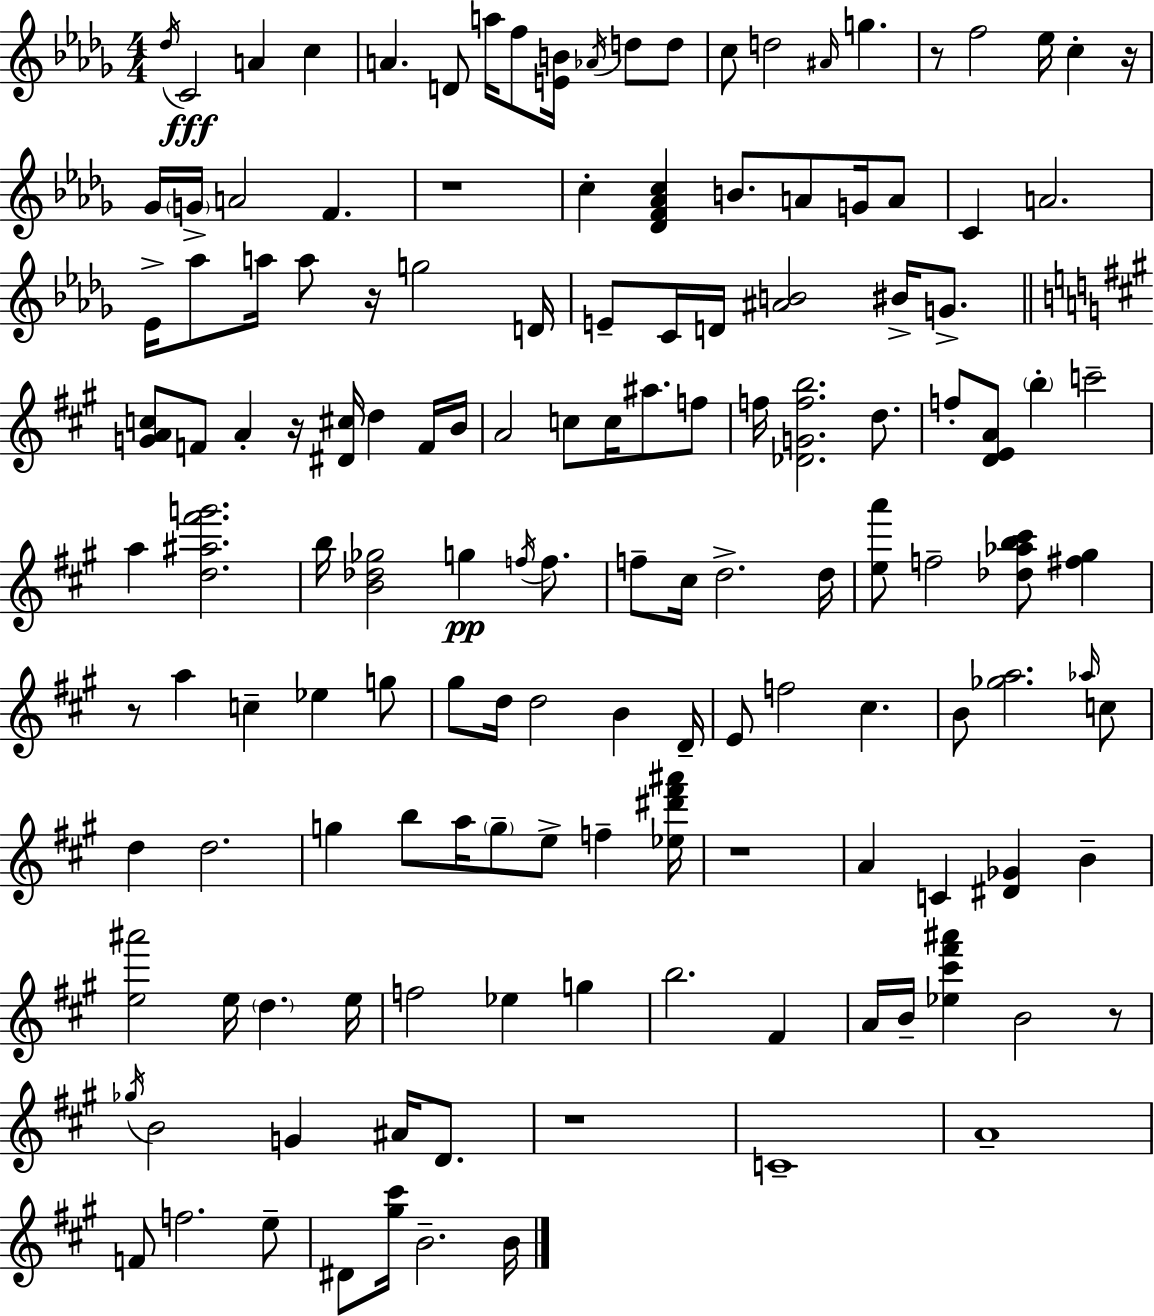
{
  \clef treble
  \numericTimeSignature
  \time 4/4
  \key bes \minor
  \acciaccatura { des''16 }\fff c'2 a'4 c''4 | a'4. d'8 a''16 f''8 <e' b'>16 \acciaccatura { aes'16 } d''8 d''8 | c''8 d''2 \grace { ais'16 } g''4. | r8 f''2 ees''16 c''4-. r16 | \break ges'16 \parenthesize g'16-> a'2 f'4. | r1 | c''4-. <des' f' aes' c''>4 b'8. a'8 g'16 a'8 | c'4 a'2. | \break ees'16-> aes''8 a''16 a''8 r16 g''2 d'16 | e'8-- c'16 d'16 <ais' b'>2 bis'16-> g'8.-> | \bar "||" \break \key a \major <g' a' c''>8 f'8 a'4-. r16 <dis' cis''>16 d''4 f'16 b'16 | a'2 c''8 c''16 ais''8. f''8 | f''16 <des' g' f'' b''>2. d''8. | f''8-. <d' e' a'>8 \parenthesize b''4-. c'''2-- | \break a''4 <d'' ais'' fis''' g'''>2. | b''16 <b' des'' ges''>2 g''4\pp \acciaccatura { f''16 } f''8. | f''8-- cis''16 d''2.-> d''16 | <e'' a'''>8 f''2-- <des'' aes'' b'' cis'''>8 <fis'' gis''>4 | \break r8 a''4 c''4-- ees''4 g''8 | gis''8 d''16 d''2 b'4 d'16-- | e'8 f''2 cis''4. | b'8 <ges'' a''>2. \grace { aes''16 } c''8 | \break d''4 d''2. | g''4 b''8 a''16 \parenthesize g''8-- e''8-> f''4-- <ees'' dis''' fis''' ais'''>16 | r1 | a'4 c'4 <dis' ges'>4 b'4-- | \break <e'' ais'''>2 e''16 \parenthesize d''4. e''16 | f''2 ees''4 g''4 | b''2. fis'4 | a'16 b'16-- <ees'' cis''' fis''' ais'''>4 b'2 r8 | \break \acciaccatura { ges''16 } b'2 g'4 ais'16 d'8. | r1 | c'1-- | a'1-- | \break f'8 f''2. e''8-- | dis'8 <gis'' cis'''>16 b'2.-- b'16 | \bar "|."
}